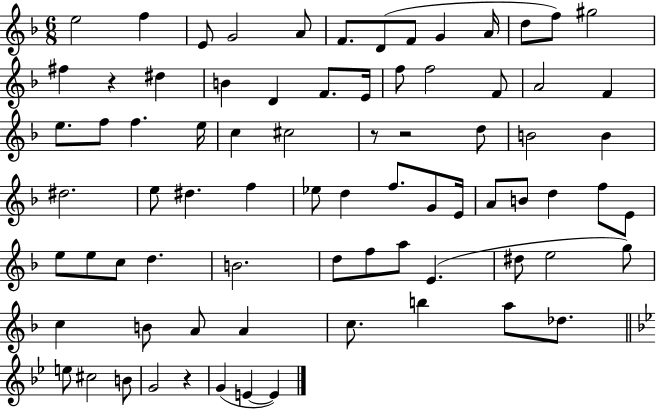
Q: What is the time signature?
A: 6/8